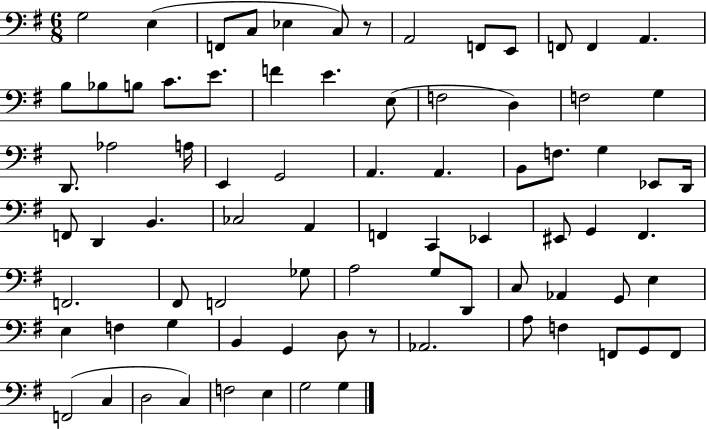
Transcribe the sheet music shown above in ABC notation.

X:1
T:
M:6/8
L:1/8
K:G clef=bass
G,4 (E,2 | =F,, C, _E,2 C,) z | A,,4 =F,, E,, | =F,, =F,,2 A,,3 |
B, _B, =B, C3/2 E3/2 | =F2 E3 (E, | =F,4 D,2) | =F,4 G,2 |
D,,3/2 _A,4 =A,/2 | E,,2 G,,4 | A,,3 A,,3 | B,, =F,3/2 G,2 _E,, D,,/2 |
=F,, D,,2 B,,3 | _C,4 A,,2 | =F,,2 C,,2 _E,,2 | ^E,, G,,2 F,,3 |
=F,,6 | F,, =F,,4 _G, | A,4 G, D,, | C, _A,,2 G,, E,2 |
E,2 =F,2 G,2 | B,,2 G,,2 D, z | _A,,6 | A, =F,2 =F,, G,, =F,, |
(=F,,4 C,2 | D,4 C,2) | =F,4 E,2 | G,4 G,2 |]